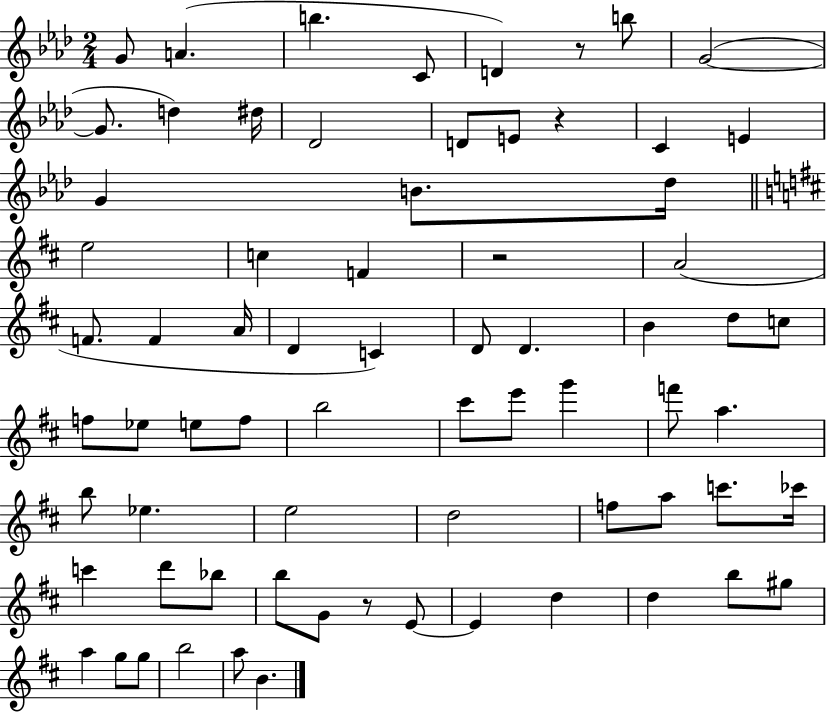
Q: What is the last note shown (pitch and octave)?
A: B4